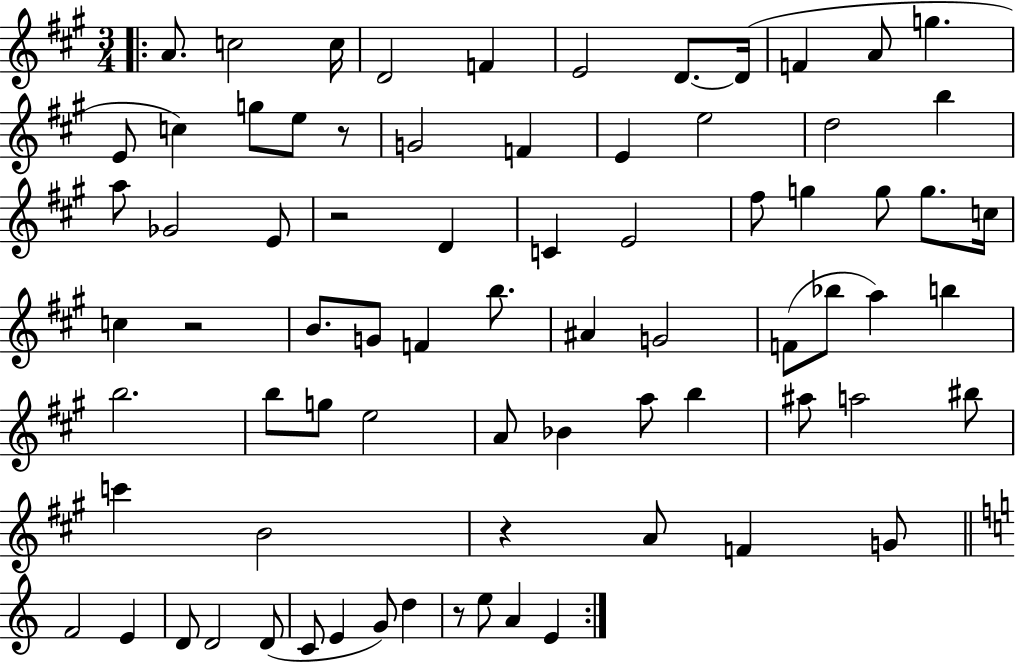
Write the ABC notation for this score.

X:1
T:
M:3/4
L:1/8
K:A
|: A3/2 =c4 =c/2 | D4 =F2 | E4 D3/2- (D/2 | =F2 A =g3 |
E =c2) =g e z | =G4 =F2 | E2 e4 | d4 b2 |
a _G4 E | z4 D2 | =C2 E4 | f =g2 =g =g3/2 =c/2 |
=c2 z4 | B3/2 =G =F2 b3/2 | ^A2 =G4 | (=F _b a2) =b2 |
b6 | b =g e4 | A _B2 a =b2 | ^a =a4 ^b |
=c'2 B4 | z2 A =F2 =G ||
K:C
F4 E2 | D D4 (D | C E2 G) d2 | z e A2 E2 :|